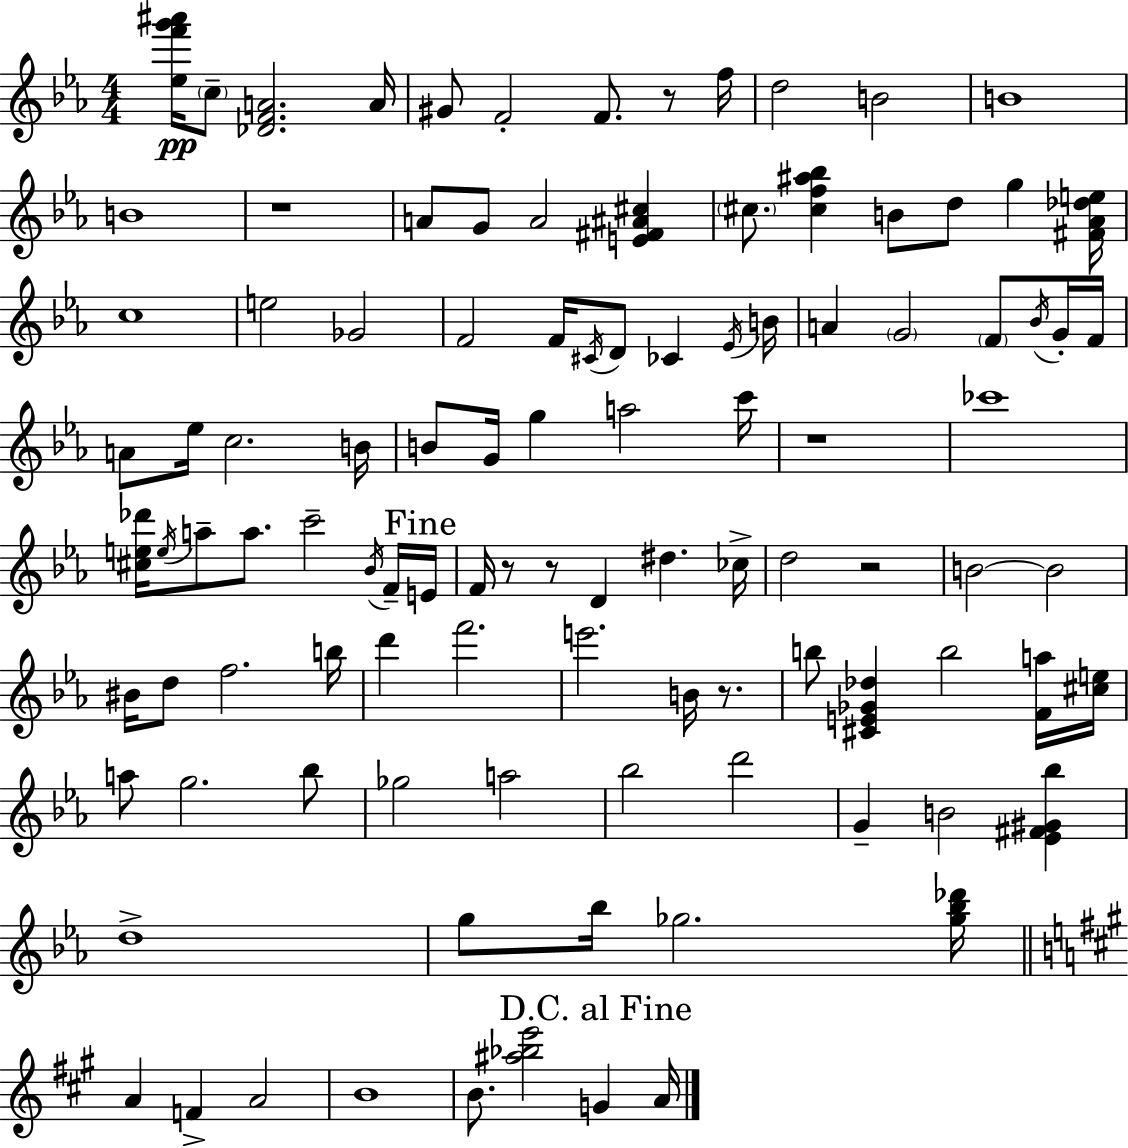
[Eb5,F6,G6,A#6]/s C5/e [Db4,F4,A4]/h. A4/s G#4/e F4/h F4/e. R/e F5/s D5/h B4/h B4/w B4/w R/w A4/e G4/e A4/h [E4,F#4,A#4,C#5]/q C#5/e. [C#5,F5,A#5,Bb5]/q B4/e D5/e G5/q [F#4,Ab4,Db5,E5]/s C5/w E5/h Gb4/h F4/h F4/s {C#4/s} D4/e Cb4/q {Eb4/s} B4/s A4/q G4/h F4/e {Bb4/s} G4/s F4/s A4/e Eb5/s C5/h. B4/s B4/e G4/s G5/q A5/h C6/s R/w Cb6/w [C#5,E5,Db6]/s {E5/s} A5/e A5/e. C6/h {Bb4/s} F4/s E4/s F4/s R/e R/e D4/q D#5/q. Cb5/s D5/h R/h B4/h B4/h B#4/s D5/e F5/h. B5/s D6/q F6/h. E6/h. B4/s R/e. B5/e [C#4,E4,Gb4,Db5]/q B5/h [F4,A5]/s [C#5,E5]/s A5/e G5/h. Bb5/e Gb5/h A5/h Bb5/h D6/h G4/q B4/h [Eb4,F#4,G#4,Bb5]/q D5/w G5/e Bb5/s Gb5/h. [Gb5,Bb5,Db6]/s A4/q F4/q A4/h B4/w B4/e. [A#5,Bb5,E6]/h G4/q A4/s